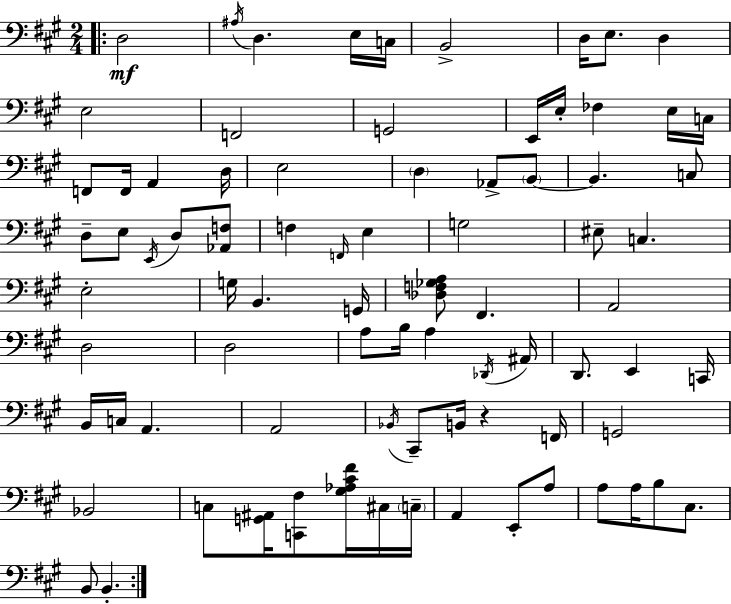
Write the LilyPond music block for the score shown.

{
  \clef bass
  \numericTimeSignature
  \time 2/4
  \key a \major
  \repeat volta 2 { \bar ".|:" d2\mf | \acciaccatura { ais16 } d4. e16 c16 | b,2-> | d16 e8. d4 | \break e2 | f,2 | g,2 | e,16 e16-. fes4 e16 c16 | \break f,8 f,16 a,4 d16 | e2 | \parenthesize d4 aes,8-> \parenthesize b,8~ | b,4. c8 | \break d8-- e8 \acciaccatura { e,16 } d8 <aes, f>8 | f4 \grace { f,16 } e4 | g2 | eis8-- c4. | \break e2-. | g16 b,4. g,16 | <des f ges a>8 fis,4. | a,2 | \break d2 | d2 | a8 b16 a4 \acciaccatura { des,16 } ais,16 | d,8. e,4 c,16 | \break b,16 c16 a,4. | a,2 | \acciaccatura { bes,16 } cis,8-- b,16 r4 f,16 | g,2 | \break bes,2 | c8 <g, ais,>16 <c, fis>8 <gis aes cis' fis'>16 cis16 \parenthesize c16-- | a,4 e,8-. a8 | a8 a16 b8 cis8. | \break b,8 b,4.-. | }
}